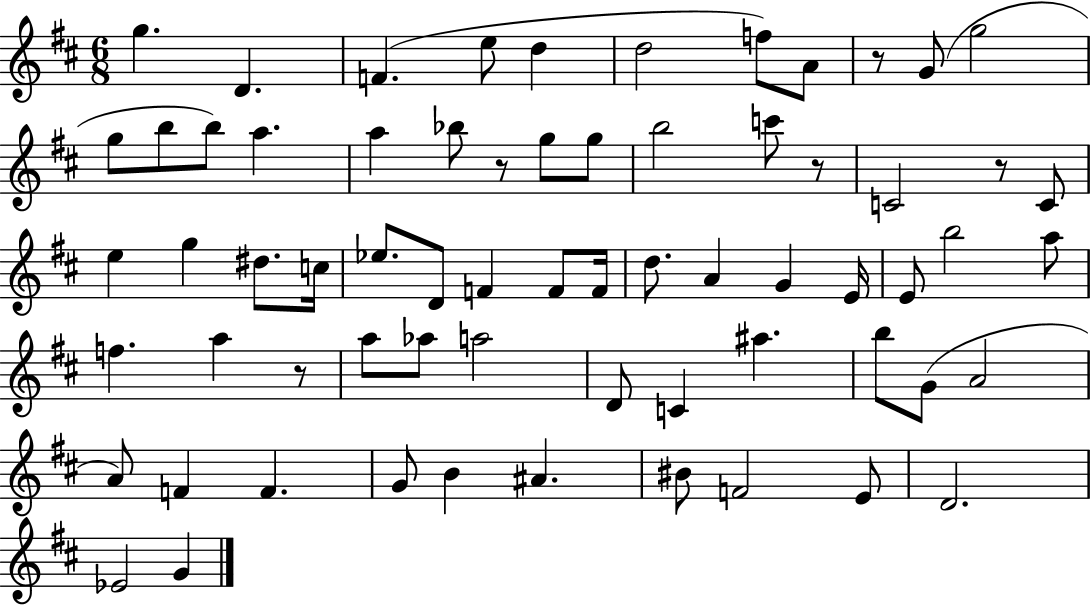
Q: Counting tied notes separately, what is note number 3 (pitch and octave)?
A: F4